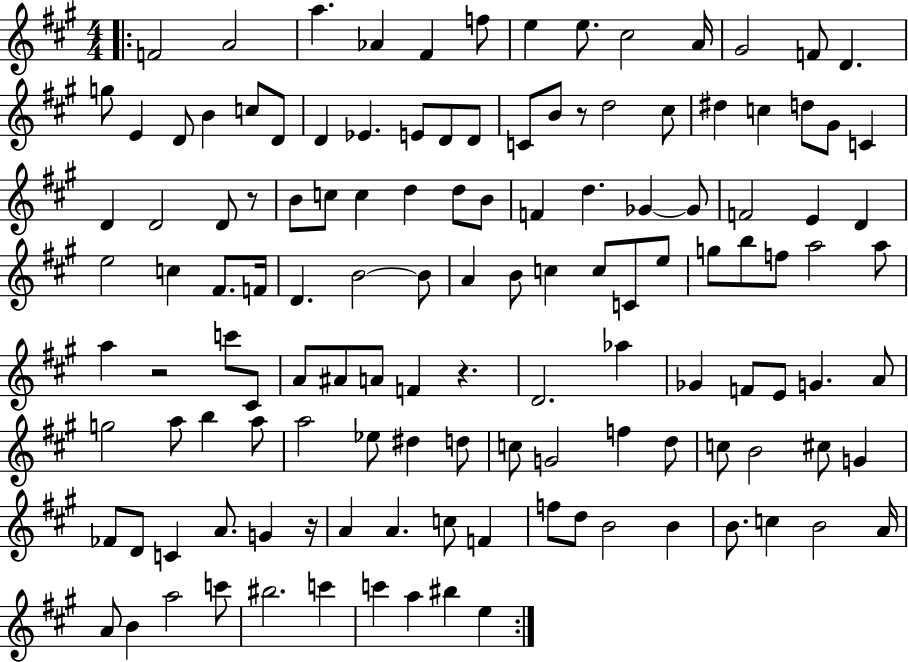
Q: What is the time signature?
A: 4/4